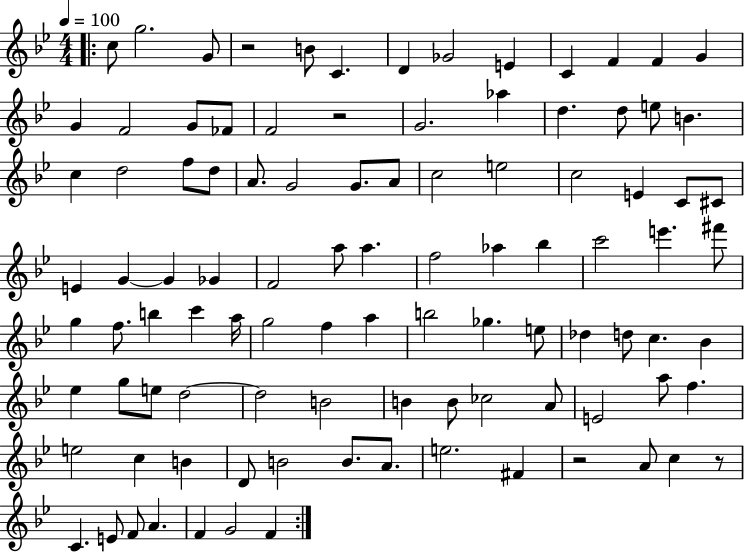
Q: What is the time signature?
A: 4/4